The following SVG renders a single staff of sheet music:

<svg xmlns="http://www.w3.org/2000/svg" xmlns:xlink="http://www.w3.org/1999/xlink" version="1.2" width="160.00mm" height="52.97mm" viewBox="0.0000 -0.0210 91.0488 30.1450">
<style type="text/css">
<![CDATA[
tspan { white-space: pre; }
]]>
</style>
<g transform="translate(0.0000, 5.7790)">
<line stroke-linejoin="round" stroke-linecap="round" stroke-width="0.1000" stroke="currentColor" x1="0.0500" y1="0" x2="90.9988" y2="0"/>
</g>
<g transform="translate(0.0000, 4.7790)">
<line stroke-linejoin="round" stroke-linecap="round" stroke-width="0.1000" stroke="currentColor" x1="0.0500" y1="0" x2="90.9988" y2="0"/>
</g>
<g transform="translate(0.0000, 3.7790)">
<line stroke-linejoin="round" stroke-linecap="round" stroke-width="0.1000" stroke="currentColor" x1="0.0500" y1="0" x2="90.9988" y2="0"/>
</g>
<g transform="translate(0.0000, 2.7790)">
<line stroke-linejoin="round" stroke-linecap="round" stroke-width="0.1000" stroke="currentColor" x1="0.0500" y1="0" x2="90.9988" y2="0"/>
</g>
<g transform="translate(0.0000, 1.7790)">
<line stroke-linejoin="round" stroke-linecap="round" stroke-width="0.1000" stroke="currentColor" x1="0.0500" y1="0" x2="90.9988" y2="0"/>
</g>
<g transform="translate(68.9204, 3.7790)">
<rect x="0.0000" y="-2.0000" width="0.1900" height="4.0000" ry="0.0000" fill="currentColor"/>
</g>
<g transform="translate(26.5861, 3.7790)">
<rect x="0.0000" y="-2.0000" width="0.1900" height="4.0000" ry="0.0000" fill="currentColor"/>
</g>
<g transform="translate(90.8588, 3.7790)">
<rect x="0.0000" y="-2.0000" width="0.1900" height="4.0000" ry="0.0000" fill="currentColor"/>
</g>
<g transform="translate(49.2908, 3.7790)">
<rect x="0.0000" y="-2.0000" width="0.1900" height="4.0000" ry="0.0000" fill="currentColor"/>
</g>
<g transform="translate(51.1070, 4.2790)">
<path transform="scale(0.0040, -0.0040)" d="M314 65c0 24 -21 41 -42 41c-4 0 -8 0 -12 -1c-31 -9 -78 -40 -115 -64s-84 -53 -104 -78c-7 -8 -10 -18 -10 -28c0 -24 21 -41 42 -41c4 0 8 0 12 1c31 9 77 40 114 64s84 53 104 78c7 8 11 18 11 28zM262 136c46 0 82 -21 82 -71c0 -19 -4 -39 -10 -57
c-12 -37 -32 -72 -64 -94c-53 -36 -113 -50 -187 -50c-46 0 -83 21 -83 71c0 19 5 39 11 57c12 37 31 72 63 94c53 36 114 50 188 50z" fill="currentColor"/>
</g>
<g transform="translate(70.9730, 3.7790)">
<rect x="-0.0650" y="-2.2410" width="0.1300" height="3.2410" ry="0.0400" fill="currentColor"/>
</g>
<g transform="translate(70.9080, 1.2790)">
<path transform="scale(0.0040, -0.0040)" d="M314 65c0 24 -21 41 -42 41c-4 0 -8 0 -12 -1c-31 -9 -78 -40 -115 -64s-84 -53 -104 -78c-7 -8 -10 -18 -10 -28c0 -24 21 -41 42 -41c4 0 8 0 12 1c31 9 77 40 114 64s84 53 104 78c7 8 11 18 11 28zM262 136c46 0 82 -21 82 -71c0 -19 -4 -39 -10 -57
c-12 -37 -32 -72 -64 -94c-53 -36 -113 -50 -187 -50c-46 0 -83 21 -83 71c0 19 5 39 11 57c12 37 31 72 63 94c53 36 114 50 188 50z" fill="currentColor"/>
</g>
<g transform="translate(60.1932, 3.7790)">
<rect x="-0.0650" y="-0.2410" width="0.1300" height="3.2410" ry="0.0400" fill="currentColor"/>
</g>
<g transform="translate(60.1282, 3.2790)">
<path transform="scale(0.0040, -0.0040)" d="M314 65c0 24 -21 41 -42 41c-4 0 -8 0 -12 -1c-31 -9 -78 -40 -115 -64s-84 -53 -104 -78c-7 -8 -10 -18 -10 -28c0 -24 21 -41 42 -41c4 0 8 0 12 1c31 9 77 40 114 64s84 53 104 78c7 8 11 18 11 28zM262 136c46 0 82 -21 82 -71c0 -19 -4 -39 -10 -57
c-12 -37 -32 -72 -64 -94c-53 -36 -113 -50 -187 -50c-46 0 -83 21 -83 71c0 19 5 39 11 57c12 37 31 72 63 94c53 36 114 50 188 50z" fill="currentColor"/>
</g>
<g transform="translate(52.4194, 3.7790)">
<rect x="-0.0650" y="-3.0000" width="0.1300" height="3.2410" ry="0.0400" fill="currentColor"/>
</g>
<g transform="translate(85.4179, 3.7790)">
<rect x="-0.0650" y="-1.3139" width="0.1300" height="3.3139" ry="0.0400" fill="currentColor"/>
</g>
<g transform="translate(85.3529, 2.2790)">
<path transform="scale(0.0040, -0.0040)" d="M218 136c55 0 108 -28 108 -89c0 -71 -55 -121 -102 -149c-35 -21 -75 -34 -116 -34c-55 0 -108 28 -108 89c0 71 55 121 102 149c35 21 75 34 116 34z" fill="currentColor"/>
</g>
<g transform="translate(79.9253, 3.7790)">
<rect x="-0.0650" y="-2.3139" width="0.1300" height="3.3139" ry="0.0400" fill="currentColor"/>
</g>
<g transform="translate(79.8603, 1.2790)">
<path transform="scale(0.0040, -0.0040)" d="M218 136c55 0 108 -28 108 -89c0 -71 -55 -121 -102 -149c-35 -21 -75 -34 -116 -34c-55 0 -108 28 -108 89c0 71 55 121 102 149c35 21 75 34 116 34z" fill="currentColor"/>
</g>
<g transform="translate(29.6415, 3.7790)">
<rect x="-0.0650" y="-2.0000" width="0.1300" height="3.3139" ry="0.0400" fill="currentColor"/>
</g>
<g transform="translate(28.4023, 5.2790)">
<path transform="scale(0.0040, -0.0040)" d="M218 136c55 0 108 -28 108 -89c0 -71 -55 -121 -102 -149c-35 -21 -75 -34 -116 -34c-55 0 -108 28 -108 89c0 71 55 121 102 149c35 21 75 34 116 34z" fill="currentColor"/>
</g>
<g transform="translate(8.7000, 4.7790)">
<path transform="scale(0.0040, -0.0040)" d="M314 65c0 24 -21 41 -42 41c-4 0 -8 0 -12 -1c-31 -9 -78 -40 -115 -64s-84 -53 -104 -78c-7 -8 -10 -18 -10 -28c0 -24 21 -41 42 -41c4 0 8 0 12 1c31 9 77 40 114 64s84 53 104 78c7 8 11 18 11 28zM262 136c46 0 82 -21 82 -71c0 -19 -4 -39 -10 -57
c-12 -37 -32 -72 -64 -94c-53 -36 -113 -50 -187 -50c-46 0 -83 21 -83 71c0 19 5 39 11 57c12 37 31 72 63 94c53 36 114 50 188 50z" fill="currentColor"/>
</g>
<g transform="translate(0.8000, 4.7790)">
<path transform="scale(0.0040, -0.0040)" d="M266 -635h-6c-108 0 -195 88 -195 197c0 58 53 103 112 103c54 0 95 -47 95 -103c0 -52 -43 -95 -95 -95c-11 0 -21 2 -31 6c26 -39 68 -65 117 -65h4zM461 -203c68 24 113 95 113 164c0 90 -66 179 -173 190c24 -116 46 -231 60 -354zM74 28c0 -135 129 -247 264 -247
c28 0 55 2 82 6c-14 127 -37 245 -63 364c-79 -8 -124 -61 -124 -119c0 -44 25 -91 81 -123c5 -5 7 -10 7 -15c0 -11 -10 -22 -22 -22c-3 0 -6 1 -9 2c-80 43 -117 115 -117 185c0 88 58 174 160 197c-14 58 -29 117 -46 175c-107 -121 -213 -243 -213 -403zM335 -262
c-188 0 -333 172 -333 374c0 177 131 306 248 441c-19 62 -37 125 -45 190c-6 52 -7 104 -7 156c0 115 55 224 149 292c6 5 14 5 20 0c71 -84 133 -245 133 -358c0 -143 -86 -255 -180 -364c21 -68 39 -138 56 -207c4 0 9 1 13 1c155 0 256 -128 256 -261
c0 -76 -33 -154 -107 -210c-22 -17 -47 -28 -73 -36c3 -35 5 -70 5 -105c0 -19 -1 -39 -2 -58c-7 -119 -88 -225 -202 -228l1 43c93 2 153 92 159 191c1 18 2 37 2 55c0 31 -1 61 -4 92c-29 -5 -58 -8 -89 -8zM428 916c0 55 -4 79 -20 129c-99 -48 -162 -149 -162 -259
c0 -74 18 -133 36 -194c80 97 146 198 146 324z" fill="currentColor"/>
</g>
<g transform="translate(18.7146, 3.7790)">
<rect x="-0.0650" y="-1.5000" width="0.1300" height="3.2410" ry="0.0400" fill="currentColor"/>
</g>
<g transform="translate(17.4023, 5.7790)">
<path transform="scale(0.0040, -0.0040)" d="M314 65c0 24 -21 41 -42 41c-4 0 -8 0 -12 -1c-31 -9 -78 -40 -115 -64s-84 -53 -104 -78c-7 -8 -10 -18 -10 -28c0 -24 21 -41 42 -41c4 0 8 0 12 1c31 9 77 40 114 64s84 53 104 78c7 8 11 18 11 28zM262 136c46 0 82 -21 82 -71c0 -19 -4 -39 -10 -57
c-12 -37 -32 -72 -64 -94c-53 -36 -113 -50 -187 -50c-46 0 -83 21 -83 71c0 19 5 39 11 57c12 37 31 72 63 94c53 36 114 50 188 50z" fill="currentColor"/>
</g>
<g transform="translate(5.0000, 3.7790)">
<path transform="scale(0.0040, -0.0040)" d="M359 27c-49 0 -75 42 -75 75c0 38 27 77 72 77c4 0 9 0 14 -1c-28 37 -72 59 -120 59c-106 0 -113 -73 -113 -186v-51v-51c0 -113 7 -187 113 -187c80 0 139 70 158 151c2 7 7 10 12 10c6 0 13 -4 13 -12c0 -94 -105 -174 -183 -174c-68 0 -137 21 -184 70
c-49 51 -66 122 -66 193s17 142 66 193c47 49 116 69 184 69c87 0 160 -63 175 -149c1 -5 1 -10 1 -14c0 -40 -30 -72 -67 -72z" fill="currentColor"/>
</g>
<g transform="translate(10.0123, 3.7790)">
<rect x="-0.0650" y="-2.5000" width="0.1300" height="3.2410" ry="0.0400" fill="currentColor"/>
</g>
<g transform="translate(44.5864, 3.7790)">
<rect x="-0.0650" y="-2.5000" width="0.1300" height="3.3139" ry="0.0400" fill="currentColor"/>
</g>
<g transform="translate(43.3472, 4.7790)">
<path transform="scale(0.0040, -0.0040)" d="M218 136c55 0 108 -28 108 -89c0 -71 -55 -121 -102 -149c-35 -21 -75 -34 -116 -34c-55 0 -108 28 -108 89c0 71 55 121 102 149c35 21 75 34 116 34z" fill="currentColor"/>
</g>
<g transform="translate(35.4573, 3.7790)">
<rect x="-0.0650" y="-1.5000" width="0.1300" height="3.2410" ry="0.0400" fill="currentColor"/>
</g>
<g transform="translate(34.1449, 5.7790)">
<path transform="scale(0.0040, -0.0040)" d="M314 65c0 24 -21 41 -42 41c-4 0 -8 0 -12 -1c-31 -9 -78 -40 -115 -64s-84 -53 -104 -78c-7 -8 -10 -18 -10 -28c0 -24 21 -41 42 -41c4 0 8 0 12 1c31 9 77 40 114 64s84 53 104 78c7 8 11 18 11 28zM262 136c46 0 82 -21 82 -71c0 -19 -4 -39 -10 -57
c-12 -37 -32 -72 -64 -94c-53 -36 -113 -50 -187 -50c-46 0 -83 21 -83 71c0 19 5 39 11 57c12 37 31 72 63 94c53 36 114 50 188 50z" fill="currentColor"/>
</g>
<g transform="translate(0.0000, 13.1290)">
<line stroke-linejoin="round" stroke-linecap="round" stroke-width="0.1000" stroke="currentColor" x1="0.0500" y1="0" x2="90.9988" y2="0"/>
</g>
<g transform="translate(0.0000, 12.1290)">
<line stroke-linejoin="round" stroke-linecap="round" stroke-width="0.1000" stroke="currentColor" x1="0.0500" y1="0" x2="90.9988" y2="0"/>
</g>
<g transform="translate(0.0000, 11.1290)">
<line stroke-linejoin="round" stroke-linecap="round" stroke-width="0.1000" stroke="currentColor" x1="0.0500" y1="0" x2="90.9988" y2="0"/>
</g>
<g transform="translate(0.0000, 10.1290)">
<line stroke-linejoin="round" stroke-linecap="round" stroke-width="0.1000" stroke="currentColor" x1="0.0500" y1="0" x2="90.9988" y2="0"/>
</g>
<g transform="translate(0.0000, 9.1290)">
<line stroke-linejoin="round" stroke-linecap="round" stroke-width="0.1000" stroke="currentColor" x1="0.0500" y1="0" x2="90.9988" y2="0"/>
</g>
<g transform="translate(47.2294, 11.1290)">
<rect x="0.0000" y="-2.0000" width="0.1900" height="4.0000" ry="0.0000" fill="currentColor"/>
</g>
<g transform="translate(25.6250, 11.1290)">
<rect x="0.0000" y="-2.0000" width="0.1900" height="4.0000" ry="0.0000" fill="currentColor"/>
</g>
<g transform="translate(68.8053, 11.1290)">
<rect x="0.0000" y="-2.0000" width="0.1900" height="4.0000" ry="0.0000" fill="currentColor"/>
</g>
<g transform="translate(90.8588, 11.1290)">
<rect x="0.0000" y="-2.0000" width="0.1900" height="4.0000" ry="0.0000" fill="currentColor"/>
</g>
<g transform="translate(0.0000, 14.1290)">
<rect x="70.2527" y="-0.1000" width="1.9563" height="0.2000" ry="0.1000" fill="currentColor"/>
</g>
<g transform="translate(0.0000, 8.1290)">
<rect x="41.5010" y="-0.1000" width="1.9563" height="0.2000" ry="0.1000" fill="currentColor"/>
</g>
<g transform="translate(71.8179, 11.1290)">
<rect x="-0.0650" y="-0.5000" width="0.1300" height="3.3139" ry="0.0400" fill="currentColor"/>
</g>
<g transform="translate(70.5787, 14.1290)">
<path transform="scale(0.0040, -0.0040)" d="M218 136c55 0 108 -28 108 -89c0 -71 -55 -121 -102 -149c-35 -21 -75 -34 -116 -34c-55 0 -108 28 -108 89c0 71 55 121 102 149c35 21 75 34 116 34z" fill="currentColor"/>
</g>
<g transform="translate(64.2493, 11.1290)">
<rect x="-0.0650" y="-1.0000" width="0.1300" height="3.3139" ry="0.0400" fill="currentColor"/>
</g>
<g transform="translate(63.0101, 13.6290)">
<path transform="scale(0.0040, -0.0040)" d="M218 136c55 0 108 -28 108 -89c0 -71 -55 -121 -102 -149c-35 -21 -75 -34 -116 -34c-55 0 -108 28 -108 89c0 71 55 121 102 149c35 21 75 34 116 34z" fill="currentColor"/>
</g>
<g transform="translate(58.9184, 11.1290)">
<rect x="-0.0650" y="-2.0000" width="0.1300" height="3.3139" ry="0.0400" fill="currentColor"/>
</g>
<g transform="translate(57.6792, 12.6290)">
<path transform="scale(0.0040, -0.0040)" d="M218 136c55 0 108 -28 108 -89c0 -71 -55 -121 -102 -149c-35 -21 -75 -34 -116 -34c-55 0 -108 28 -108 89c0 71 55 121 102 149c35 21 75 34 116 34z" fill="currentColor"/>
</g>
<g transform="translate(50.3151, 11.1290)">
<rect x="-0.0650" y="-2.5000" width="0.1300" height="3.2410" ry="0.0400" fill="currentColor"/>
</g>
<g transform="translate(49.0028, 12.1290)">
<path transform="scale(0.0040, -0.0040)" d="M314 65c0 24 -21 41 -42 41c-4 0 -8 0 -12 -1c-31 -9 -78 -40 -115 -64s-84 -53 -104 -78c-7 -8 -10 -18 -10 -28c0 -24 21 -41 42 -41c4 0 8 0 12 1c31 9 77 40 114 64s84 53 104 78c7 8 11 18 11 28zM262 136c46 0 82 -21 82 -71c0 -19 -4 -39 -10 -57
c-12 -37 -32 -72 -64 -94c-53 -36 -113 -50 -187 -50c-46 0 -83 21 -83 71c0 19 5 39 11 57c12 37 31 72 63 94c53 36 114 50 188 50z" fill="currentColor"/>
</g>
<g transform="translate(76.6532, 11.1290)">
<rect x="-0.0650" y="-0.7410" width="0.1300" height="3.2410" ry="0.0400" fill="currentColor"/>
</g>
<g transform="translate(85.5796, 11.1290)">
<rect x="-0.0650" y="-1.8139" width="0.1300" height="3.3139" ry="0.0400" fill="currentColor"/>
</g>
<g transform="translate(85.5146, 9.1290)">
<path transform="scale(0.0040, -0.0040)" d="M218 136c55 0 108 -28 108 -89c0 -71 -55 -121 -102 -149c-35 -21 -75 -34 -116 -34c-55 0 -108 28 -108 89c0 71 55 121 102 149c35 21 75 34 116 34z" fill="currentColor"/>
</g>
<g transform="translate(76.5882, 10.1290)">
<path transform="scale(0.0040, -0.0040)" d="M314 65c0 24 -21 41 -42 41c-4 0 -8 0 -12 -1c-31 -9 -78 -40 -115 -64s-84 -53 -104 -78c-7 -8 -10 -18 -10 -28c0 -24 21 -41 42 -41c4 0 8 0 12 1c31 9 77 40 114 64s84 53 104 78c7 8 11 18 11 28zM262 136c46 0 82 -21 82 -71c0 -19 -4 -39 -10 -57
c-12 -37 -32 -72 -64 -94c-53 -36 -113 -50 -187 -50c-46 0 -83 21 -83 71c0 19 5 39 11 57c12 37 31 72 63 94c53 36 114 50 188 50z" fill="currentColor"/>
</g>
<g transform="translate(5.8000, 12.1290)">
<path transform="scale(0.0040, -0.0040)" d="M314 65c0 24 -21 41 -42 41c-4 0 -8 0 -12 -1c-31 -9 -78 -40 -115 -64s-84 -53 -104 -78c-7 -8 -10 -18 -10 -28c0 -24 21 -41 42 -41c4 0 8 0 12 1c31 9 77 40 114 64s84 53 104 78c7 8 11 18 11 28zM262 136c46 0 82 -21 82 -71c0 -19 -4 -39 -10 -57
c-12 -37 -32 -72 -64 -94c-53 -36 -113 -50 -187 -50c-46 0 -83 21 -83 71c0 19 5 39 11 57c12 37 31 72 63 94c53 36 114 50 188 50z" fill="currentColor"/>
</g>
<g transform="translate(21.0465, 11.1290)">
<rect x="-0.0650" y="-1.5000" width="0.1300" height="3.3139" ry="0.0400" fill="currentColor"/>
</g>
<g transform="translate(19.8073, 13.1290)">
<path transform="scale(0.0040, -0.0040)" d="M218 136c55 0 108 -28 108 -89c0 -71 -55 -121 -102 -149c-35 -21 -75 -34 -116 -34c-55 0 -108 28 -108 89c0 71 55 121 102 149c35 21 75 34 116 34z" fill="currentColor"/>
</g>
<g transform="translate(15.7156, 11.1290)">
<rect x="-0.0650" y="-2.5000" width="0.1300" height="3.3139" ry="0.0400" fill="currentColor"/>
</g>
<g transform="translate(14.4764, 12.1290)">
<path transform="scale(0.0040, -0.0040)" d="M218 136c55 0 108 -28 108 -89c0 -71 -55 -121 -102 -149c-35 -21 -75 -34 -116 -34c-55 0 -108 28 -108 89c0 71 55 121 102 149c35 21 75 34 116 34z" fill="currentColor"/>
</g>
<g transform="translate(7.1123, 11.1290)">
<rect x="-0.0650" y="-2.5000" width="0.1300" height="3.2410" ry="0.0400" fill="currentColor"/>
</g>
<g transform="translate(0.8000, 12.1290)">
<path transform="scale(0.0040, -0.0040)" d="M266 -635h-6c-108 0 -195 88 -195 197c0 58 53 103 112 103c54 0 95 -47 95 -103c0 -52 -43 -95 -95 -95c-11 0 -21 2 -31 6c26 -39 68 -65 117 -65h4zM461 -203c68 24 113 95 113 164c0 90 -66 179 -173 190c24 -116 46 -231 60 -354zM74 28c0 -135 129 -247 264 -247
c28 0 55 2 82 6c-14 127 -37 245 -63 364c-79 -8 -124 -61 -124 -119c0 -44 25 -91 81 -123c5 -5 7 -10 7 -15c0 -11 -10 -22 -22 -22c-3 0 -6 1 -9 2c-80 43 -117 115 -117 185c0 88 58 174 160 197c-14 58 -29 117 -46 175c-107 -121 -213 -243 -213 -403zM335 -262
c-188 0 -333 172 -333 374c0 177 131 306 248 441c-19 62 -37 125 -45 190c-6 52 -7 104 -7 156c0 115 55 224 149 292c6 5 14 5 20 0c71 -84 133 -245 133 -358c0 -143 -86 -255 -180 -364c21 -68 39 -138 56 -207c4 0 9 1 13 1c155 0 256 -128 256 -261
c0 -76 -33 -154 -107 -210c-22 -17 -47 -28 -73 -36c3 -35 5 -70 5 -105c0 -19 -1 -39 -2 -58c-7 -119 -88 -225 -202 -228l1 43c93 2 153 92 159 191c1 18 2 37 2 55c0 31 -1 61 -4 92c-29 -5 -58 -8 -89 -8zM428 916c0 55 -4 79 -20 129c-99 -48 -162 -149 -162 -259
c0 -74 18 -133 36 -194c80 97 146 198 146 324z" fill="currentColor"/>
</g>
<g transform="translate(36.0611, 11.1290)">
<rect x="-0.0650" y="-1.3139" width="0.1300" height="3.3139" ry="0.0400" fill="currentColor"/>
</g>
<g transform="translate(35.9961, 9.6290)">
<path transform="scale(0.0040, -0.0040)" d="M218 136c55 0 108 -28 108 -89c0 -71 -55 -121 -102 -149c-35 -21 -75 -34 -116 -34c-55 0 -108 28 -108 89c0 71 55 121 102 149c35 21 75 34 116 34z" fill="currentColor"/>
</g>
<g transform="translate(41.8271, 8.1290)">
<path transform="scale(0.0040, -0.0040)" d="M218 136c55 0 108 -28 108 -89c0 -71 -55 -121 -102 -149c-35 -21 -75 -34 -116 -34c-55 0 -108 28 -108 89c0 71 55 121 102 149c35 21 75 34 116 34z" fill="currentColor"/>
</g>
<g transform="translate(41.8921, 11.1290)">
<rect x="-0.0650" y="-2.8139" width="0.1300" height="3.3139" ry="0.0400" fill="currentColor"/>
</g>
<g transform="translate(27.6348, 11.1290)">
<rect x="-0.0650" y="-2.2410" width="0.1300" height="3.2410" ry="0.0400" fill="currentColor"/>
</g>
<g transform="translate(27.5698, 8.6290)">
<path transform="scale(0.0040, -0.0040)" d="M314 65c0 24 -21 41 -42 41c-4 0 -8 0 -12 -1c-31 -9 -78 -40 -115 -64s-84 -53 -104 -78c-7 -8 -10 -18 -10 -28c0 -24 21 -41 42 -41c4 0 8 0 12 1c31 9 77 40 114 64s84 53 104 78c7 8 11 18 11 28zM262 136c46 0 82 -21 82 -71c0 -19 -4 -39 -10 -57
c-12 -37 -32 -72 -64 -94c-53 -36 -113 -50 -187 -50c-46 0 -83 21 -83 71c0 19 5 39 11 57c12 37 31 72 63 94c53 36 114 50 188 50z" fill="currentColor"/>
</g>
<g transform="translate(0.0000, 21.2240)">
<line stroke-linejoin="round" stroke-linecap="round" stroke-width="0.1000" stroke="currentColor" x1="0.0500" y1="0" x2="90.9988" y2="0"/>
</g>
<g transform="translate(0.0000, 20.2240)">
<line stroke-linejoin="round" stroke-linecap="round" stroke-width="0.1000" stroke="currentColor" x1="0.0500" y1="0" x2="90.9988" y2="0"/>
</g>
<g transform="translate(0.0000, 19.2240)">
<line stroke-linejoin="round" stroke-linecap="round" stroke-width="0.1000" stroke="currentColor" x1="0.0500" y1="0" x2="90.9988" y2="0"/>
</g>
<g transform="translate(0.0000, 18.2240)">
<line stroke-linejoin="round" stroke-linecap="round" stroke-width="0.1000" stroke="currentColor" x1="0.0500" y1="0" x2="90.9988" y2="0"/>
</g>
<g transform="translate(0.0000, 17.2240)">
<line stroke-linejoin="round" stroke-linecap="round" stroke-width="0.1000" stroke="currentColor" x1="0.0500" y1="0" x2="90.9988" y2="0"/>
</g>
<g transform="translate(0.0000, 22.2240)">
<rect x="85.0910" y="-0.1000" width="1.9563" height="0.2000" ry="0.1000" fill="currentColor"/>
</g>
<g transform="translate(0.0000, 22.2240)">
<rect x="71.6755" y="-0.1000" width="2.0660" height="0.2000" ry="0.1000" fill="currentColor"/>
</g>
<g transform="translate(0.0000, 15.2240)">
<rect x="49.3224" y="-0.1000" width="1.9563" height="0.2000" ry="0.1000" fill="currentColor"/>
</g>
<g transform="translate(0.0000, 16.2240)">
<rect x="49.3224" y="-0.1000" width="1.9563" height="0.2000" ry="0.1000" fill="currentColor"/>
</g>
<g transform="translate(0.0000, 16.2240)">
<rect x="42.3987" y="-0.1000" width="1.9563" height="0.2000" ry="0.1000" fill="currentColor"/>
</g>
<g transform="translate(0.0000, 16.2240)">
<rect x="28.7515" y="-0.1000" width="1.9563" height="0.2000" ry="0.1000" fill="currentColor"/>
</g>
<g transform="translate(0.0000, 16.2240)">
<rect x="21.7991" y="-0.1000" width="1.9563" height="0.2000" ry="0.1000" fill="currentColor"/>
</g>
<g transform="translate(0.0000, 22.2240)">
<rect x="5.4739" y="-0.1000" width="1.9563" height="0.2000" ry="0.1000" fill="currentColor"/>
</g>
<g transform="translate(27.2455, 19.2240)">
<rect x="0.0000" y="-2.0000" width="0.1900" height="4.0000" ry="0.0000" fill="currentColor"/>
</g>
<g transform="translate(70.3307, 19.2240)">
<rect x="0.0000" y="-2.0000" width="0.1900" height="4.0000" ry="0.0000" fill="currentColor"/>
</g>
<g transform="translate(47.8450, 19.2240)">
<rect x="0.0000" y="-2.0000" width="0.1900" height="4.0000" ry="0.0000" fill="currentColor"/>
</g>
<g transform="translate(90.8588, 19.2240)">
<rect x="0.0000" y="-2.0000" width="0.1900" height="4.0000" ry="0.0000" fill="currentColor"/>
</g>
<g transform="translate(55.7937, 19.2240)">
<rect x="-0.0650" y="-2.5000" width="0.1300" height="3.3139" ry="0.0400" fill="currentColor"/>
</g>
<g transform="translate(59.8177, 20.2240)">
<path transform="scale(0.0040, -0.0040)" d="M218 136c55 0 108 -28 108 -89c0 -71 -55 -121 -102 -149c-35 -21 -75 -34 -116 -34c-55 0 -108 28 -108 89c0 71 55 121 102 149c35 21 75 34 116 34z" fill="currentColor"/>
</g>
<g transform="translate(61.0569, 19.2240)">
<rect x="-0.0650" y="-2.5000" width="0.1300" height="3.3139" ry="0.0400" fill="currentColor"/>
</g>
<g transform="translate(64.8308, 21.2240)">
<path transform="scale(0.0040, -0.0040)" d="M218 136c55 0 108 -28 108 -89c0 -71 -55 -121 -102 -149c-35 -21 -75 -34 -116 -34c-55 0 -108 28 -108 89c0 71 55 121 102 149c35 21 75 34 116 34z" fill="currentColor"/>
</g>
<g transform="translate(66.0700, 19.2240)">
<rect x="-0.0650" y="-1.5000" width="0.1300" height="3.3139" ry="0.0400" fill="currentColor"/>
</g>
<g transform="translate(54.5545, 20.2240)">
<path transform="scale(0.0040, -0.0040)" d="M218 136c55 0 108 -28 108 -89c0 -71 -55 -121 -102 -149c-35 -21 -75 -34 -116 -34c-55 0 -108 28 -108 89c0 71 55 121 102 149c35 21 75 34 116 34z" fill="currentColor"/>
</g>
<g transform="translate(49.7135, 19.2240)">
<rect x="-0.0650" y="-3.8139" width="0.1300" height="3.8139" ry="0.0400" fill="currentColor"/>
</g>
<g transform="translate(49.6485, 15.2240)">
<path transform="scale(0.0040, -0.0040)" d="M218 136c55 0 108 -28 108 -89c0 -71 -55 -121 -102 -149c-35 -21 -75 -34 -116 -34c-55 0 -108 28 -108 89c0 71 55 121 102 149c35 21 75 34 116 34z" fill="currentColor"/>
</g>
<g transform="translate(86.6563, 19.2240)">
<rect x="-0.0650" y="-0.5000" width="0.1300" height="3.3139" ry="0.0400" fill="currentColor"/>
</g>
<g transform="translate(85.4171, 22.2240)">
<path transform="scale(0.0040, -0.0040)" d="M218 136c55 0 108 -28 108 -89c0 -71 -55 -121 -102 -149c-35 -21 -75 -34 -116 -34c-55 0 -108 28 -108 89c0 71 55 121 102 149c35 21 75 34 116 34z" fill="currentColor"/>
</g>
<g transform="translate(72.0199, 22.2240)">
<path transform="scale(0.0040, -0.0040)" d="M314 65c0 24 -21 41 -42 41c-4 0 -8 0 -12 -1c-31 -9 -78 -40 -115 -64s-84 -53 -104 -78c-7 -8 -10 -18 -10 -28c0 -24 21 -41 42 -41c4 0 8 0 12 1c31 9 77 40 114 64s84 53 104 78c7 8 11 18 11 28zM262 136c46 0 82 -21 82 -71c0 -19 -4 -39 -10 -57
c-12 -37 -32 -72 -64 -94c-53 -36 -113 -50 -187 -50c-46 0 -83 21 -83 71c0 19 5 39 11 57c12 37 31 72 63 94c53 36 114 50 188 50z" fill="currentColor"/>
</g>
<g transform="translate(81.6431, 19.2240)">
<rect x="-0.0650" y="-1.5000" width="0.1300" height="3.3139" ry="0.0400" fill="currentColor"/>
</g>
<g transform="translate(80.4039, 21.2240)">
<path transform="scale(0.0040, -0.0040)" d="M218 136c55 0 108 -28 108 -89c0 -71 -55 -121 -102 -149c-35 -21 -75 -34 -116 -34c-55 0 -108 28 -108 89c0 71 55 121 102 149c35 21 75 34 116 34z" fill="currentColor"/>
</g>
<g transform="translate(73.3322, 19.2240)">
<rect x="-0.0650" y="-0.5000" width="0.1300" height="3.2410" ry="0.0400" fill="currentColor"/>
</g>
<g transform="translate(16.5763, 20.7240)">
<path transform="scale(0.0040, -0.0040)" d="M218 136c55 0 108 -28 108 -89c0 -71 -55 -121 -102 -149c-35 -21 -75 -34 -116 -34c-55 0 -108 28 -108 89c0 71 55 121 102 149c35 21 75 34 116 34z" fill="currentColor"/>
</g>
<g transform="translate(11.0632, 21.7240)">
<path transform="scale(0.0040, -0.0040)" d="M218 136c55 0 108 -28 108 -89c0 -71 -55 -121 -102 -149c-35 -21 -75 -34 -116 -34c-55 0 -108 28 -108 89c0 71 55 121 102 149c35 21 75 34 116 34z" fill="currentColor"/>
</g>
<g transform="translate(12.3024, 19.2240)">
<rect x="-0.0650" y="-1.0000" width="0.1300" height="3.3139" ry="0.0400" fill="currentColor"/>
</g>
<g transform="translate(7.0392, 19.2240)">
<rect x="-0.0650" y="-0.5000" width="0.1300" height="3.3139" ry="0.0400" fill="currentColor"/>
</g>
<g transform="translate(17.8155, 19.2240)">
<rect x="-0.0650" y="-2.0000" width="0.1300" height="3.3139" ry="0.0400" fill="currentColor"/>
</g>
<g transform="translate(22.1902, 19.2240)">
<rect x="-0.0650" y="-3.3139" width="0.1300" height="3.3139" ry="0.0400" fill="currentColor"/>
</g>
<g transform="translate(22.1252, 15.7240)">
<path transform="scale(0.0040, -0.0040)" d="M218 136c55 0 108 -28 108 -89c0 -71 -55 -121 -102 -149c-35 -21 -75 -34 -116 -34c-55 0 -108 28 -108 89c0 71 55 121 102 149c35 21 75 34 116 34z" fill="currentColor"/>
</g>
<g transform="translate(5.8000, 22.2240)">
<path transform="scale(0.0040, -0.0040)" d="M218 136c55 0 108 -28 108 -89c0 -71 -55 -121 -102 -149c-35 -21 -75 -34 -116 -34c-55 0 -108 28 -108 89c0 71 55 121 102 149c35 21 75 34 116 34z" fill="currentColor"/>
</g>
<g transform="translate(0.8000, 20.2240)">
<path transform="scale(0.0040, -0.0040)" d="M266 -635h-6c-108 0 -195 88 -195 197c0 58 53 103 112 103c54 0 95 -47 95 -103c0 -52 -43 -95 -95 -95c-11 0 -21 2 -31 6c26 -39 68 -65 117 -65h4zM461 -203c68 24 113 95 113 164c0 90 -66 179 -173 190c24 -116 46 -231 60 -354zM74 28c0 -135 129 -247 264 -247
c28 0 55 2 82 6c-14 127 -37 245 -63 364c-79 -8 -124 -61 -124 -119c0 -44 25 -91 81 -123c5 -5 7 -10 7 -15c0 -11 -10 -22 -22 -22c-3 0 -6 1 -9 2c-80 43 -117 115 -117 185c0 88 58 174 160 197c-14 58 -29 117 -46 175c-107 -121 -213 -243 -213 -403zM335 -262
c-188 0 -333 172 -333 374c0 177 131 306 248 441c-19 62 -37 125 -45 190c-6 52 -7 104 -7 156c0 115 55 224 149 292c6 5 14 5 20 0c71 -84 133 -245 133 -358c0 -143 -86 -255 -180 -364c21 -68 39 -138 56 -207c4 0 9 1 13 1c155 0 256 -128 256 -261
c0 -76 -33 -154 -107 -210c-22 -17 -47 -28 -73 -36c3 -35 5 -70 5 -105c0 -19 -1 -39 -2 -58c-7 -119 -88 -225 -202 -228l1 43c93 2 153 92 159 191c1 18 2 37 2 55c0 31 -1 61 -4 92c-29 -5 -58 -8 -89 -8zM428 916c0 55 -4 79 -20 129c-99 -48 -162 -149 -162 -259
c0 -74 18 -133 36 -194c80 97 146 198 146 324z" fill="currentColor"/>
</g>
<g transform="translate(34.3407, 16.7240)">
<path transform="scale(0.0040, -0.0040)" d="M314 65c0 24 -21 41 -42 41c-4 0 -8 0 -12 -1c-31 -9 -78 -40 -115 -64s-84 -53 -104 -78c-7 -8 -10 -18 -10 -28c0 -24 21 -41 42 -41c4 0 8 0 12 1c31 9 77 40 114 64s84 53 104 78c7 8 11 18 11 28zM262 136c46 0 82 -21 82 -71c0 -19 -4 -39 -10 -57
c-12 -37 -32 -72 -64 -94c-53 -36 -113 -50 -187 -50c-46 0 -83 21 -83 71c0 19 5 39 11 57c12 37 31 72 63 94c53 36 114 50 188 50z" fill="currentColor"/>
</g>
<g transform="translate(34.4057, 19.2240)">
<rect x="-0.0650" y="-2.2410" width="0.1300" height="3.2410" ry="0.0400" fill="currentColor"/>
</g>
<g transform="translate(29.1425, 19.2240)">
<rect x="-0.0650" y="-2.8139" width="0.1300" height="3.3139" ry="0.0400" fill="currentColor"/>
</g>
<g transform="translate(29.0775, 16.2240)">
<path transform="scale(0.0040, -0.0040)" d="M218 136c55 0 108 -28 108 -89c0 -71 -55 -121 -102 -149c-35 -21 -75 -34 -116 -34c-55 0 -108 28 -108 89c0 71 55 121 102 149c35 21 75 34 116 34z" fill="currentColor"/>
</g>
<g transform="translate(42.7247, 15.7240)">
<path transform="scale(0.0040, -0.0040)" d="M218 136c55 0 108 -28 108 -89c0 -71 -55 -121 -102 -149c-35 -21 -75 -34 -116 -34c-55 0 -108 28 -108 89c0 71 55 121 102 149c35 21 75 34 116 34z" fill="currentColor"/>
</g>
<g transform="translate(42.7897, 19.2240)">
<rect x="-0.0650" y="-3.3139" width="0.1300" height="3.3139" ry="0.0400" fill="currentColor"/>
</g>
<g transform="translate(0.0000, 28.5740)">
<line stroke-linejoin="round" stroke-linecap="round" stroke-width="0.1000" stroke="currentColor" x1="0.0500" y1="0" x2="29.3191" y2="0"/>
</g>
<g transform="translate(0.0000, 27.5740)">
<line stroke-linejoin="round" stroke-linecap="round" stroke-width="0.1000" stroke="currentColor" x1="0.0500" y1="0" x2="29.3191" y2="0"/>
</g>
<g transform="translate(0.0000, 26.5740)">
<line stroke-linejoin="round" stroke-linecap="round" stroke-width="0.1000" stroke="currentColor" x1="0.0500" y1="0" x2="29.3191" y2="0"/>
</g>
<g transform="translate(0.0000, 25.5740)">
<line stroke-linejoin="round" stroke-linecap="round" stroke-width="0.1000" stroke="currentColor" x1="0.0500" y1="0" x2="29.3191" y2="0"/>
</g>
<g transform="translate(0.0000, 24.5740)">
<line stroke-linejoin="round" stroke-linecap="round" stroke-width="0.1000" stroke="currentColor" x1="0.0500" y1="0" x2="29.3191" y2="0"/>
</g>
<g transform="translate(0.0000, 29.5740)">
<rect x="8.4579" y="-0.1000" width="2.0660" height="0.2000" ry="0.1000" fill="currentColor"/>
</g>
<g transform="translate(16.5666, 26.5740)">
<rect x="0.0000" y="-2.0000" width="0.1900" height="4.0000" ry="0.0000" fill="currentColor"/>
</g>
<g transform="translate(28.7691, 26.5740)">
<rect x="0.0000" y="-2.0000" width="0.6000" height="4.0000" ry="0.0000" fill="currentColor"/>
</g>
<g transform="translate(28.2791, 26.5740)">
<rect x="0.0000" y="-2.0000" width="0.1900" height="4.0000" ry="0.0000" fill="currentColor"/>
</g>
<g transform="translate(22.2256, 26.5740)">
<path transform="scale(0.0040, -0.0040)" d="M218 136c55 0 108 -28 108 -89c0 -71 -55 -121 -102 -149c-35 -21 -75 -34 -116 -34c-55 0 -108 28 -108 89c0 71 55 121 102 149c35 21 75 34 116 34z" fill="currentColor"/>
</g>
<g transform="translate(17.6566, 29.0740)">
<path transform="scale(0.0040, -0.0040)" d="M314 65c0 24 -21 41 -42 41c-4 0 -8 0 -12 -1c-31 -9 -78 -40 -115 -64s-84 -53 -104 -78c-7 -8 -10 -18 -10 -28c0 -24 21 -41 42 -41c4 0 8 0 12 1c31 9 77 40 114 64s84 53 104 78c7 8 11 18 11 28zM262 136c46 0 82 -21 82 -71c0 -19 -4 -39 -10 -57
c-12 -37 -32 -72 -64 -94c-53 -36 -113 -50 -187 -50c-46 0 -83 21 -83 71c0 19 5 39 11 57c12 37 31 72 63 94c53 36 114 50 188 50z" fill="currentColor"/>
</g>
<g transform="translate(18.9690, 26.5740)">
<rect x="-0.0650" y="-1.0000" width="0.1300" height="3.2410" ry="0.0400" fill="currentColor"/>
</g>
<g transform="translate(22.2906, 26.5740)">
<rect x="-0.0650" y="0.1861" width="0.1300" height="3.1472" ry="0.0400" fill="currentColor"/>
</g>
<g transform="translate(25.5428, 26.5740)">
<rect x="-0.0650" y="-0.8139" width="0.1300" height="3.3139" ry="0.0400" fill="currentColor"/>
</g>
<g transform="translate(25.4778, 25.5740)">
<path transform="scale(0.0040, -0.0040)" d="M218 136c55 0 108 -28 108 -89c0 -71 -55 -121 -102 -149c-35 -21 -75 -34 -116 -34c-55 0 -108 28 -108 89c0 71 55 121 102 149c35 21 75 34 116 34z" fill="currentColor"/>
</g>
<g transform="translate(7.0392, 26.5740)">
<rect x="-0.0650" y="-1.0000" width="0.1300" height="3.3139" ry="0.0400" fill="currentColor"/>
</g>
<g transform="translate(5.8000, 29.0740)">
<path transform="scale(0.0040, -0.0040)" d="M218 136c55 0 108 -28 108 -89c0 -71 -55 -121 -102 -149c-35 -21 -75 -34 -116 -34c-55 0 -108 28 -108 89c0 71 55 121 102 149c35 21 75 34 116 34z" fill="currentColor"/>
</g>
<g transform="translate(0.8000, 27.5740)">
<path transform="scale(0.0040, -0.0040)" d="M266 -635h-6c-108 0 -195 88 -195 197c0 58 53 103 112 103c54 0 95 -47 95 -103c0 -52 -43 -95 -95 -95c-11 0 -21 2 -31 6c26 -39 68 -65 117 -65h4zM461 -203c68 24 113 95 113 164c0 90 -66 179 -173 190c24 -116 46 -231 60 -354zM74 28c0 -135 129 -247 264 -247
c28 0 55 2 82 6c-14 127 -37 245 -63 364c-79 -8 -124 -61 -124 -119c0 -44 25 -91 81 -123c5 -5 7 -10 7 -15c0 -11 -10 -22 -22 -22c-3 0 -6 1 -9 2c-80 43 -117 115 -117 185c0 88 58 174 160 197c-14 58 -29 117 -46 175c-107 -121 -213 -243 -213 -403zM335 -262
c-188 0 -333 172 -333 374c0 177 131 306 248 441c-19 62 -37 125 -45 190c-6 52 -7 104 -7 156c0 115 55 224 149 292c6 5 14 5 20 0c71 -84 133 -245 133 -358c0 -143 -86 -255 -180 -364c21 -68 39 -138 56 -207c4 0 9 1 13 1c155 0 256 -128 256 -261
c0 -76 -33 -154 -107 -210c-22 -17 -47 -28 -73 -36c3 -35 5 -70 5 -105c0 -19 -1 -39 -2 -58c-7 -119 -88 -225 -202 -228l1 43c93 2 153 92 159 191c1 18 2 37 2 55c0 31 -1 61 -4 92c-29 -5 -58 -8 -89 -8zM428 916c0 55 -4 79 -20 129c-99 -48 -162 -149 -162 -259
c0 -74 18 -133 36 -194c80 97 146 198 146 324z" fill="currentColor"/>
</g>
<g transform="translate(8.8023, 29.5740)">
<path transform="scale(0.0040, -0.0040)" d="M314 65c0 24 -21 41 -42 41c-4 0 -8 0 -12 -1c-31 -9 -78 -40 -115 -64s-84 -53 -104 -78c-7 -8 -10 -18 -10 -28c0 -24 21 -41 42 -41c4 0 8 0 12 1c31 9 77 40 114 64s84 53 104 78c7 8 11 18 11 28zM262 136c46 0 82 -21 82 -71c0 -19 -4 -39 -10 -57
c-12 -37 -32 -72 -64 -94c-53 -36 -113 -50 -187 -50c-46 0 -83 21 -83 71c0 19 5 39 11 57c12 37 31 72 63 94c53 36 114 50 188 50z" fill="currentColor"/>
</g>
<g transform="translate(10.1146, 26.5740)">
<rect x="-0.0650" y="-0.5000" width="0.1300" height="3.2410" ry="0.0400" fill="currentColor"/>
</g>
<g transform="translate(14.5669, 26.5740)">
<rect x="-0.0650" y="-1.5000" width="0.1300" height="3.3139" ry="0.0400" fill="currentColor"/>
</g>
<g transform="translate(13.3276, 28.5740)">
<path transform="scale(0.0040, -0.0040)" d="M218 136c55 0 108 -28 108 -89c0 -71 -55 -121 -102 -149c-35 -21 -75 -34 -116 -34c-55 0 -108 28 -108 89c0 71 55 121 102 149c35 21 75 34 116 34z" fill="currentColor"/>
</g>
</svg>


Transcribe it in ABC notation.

X:1
T:
M:C
L:1/8
K:C
G4 E4 | F2 E4 G2 | A4 c4 | g4 g2 e2 |
G4 G2 E2 | g4 e2 a2 | G4 F2 D2 | C2 d4 f2 |
C2 D2 F2 b2 | a2 g4 b2 | c'2 G2 G2 E2 | C4 E2 C2 |
D2 C4 E2 | D4 B2 d2 |]